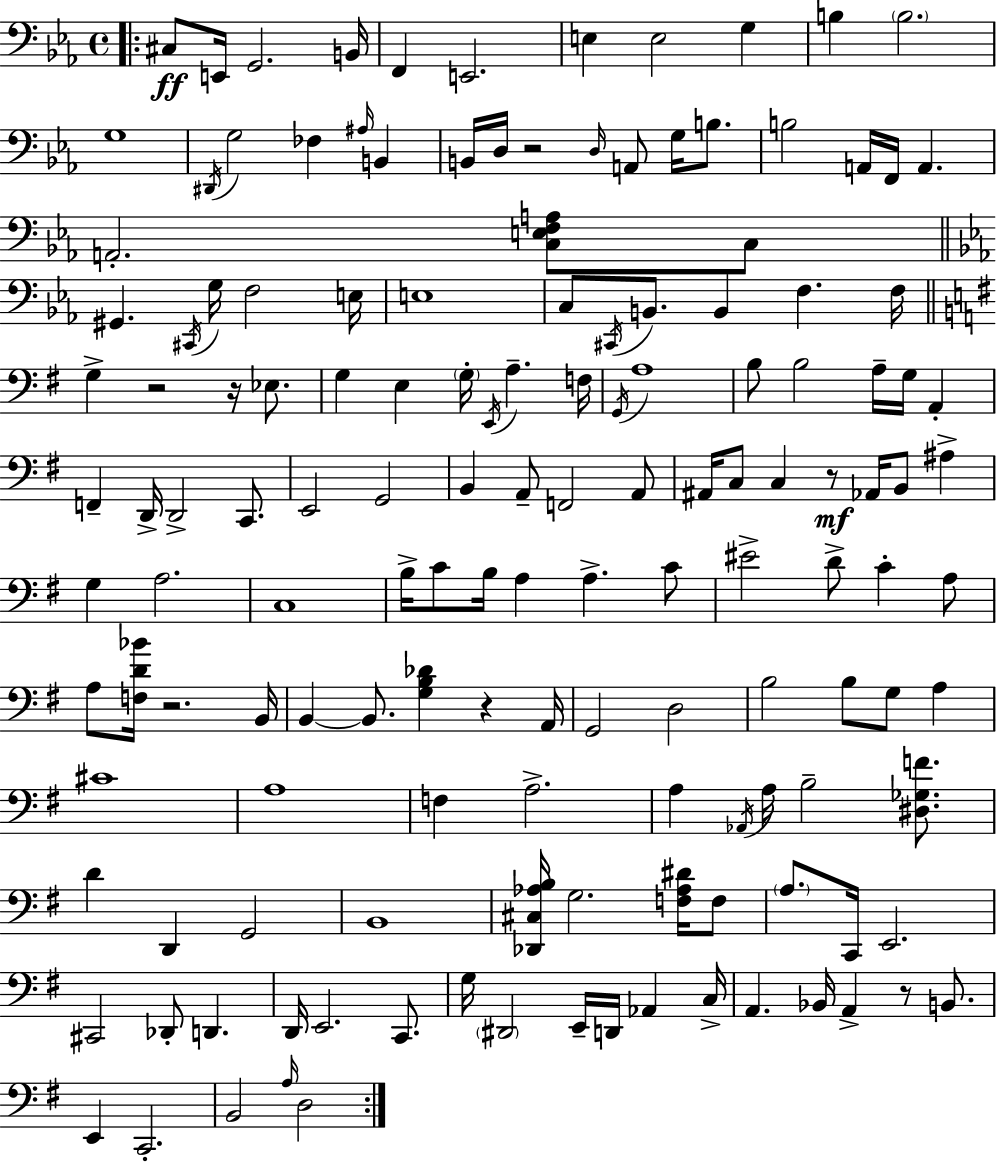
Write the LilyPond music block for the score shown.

{
  \clef bass
  \time 4/4
  \defaultTimeSignature
  \key ees \major
  \repeat volta 2 { \bar ".|:" cis8\ff e,16 g,2. b,16 | f,4 e,2. | e4 e2 g4 | b4 \parenthesize b2. | \break g1 | \acciaccatura { dis,16 } g2 fes4 \grace { ais16 } b,4 | b,16 d16 r2 \grace { d16 } a,8 g16 b8. | b2 a,16 f,16 a,4. | \break a,2.-. <c e f a>8 c8 | \bar "||" \break \key ees \major gis,4. \acciaccatura { cis,16 } g16 f2 e16 | e1 | c8 \acciaccatura { cis,16 } b,8. b,4 f4. f16 | \bar "||" \break \key g \major g4-> r2 r16 ees8. | g4 e4 \parenthesize g16-. \acciaccatura { e,16 } a4.-- f16 | \acciaccatura { g,16 } a1 | b8 b2 a16-- g16 a,4-. | \break f,4-- d,16-> d,2-> c,8. | e,2 g,2 | b,4 a,8-- f,2 a,8 | ais,16 c8 c4 r8\mf aes,16 b,8 ais4-> | \break g4 a2. | c1 | b16-> c'8 b16 a4 a4.-> c'8 | eis'2-> d'8-> c'4-. a8 | \break a8 <f d' bes'>16 r2. b,16 | b,4~ b,8. <g b des'>4 r4 a,16 | g,2 d2 | b2 b8 g8 a4 | \break cis'1 | a1 | f4 a2.-> | a4 \acciaccatura { aes,16 } a16 b2-- <dis ges f'>8. | \break d'4 d,4 g,2 | b,1 | <des, cis aes b>16 g2. <f aes dis'>16 f8 | \parenthesize a8. c,16 e,2. | \break cis,2 des,8-. d,4. | d,16 e,2. c,8. | g16 \parenthesize dis,2 e,16-- d,16 aes,4 c16-> | a,4. bes,16 a,4-> r8 b,8. | \break e,4 c,2.-. | b,2 \grace { a16 } d2 | }
}